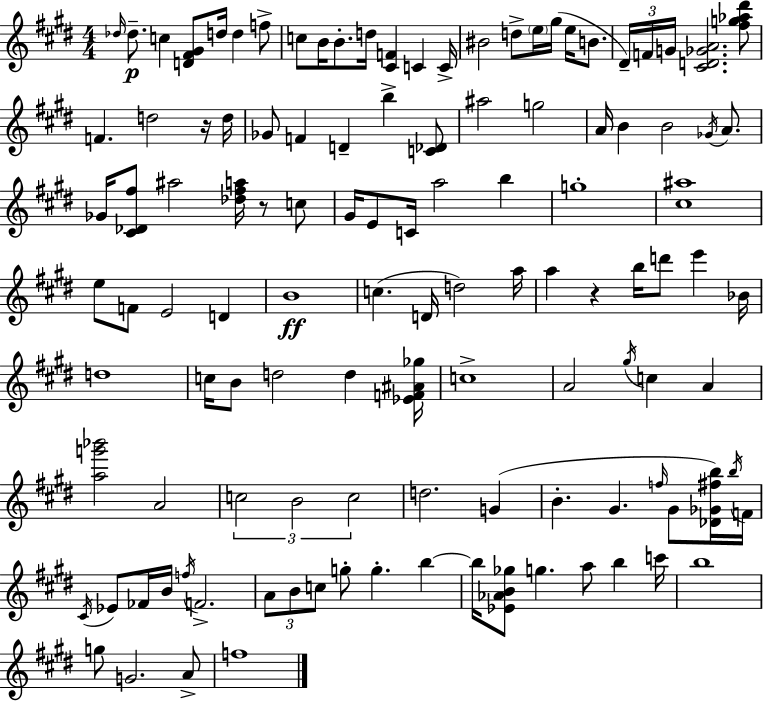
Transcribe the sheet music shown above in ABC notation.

X:1
T:
M:4/4
L:1/8
K:E
{_d/2} !p!!tenuto!_d3/2 =c2 [=DFG] =d/2 =d2 !accent!=f | =c B/2 .B3/2 =d/2 [^C=F]2 =C2 !accent!=C/2 | ^B4 !accent!=d e/2 (g/2 e/2 =B3/2 | (3!tenuto!D/2) =F/2 =G/2 [C=D_GA]6 [^f=g_a^d'] |
=F3 =d4 z/2 =d/2 | _G =F2 !tenuto!=D2 !accent!b2 [=C_D] | ^a4 =g4 | A/2 B2 B4 {/_G/2} A3/2 |
_G/2 [C_Df] ^a4 [_df=a]/2 z =c | G/2 E =C/2 a4 b2 | .=g8 | [c^a]8 |
e =F E4 =D2 | !ff!B8 | (=c3 =D/2 =d4) a/2 | a2 z2 b/2 =d' e'2 _B/2 |
=d8 | =c/2 B =d4 =d2 [_E=F^A_g]/2 | !accent!=c8 | A4 {/g/2} =c2 A2 |
[a=g'_b']4 A4 | (3=c4 B4 =c4 | =d6 (=G2 | .B3 G3 {=f/2} G [_D_G^fb]/2) {/b/2} =F/2 |
{/C/2} _E _F/2 B/2 {/=f/2} !accent!=F6 | (3A B =c .=g .=g3 b2- | b/2 [_E_AB_g] =g3 =a b2 =c'/2 | b8 |
=g =G6 !accent!A | =f8 |]